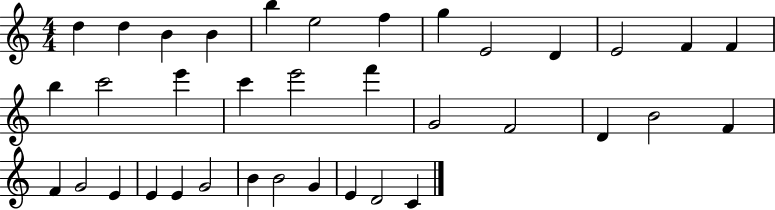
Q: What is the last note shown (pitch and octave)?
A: C4